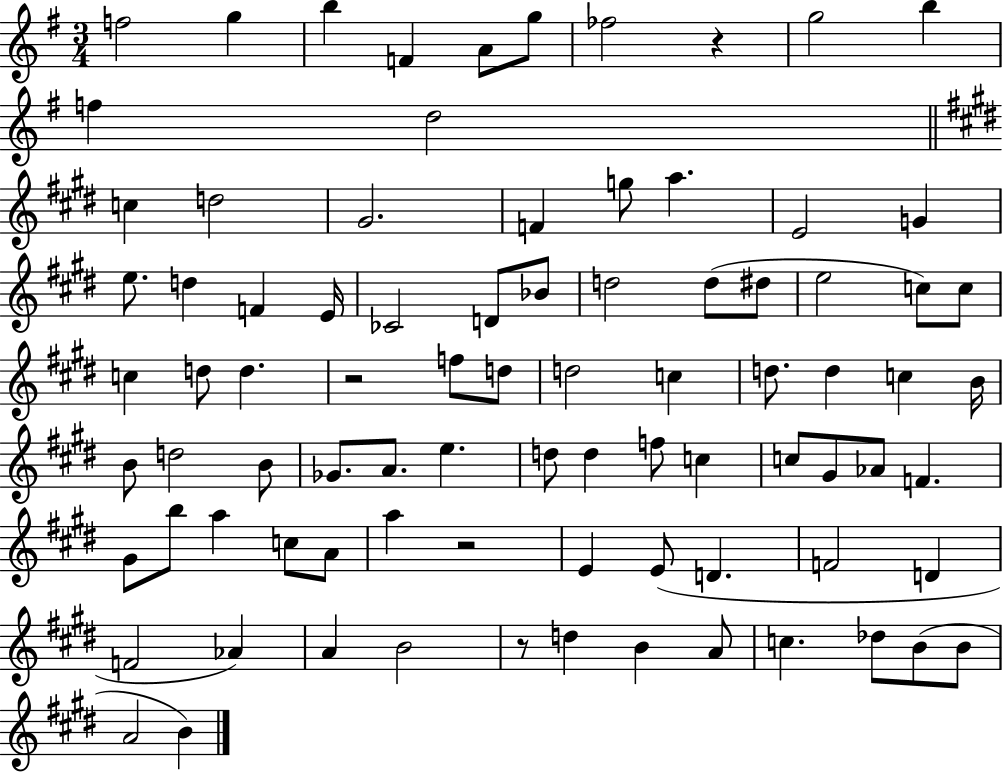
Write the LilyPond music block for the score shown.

{
  \clef treble
  \numericTimeSignature
  \time 3/4
  \key g \major
  f''2 g''4 | b''4 f'4 a'8 g''8 | fes''2 r4 | g''2 b''4 | \break f''4 d''2 | \bar "||" \break \key e \major c''4 d''2 | gis'2. | f'4 g''8 a''4. | e'2 g'4 | \break e''8. d''4 f'4 e'16 | ces'2 d'8 bes'8 | d''2 d''8( dis''8 | e''2 c''8) c''8 | \break c''4 d''8 d''4. | r2 f''8 d''8 | d''2 c''4 | d''8. d''4 c''4 b'16 | \break b'8 d''2 b'8 | ges'8. a'8. e''4. | d''8 d''4 f''8 c''4 | c''8 gis'8 aes'8 f'4. | \break gis'8 b''8 a''4 c''8 a'8 | a''4 r2 | e'4 e'8( d'4. | f'2 d'4 | \break f'2 aes'4) | a'4 b'2 | r8 d''4 b'4 a'8 | c''4. des''8 b'8( b'8 | \break a'2 b'4) | \bar "|."
}